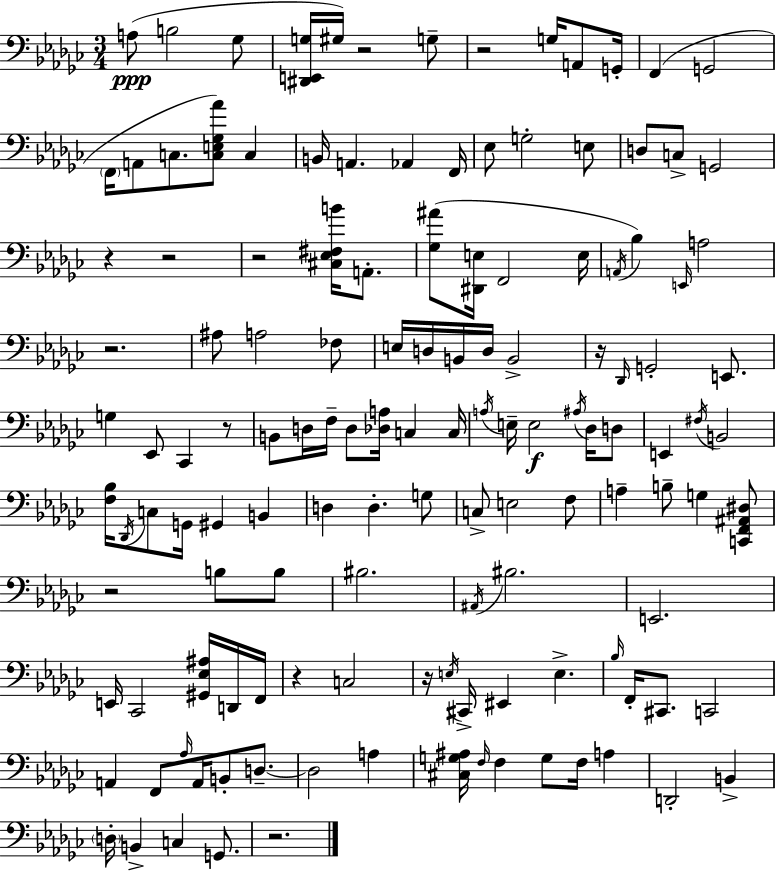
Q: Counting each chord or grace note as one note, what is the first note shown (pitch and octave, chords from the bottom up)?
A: A3